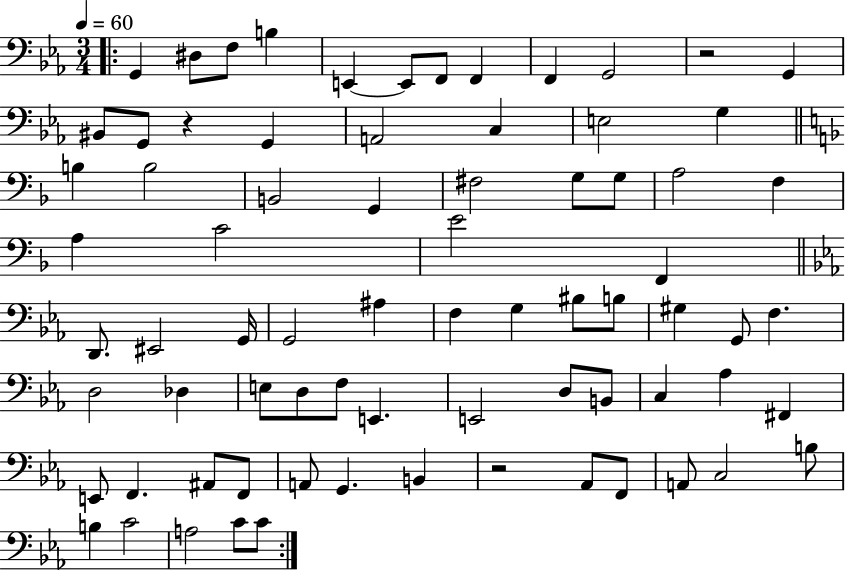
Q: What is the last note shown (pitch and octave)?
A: C4